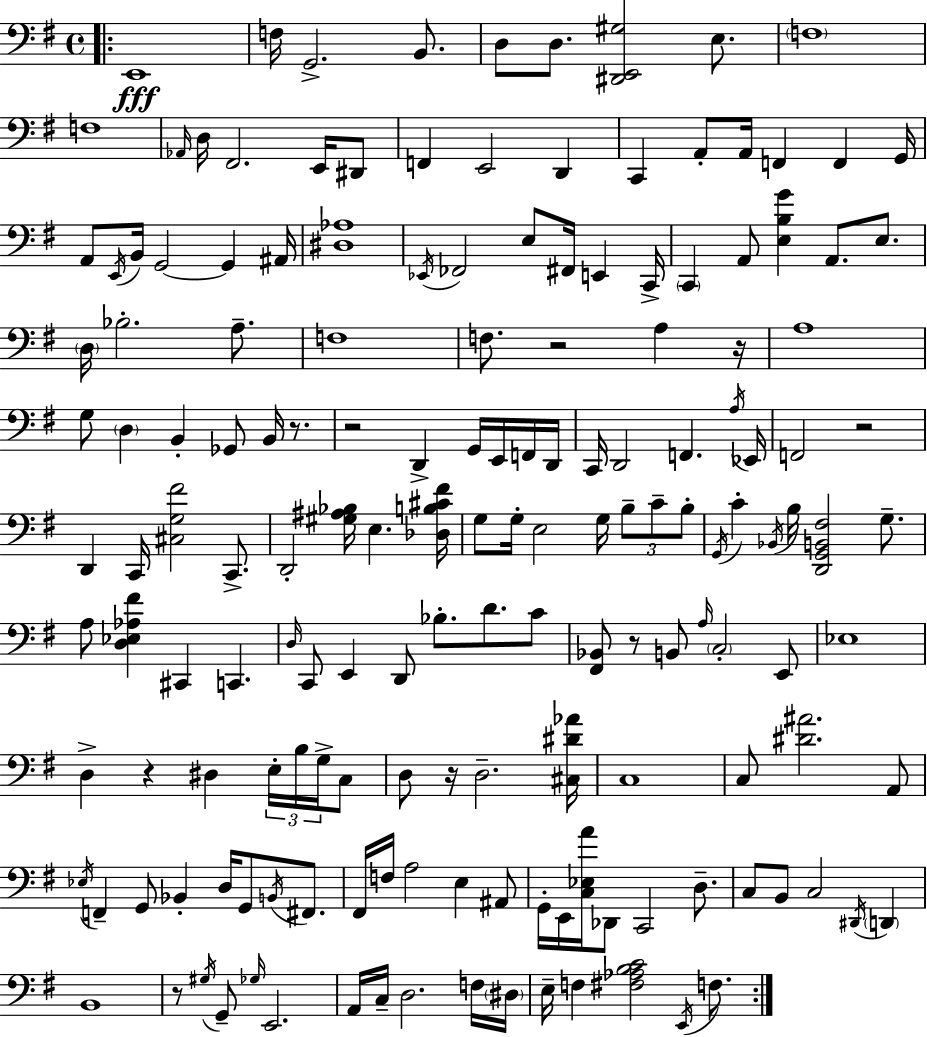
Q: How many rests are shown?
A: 9